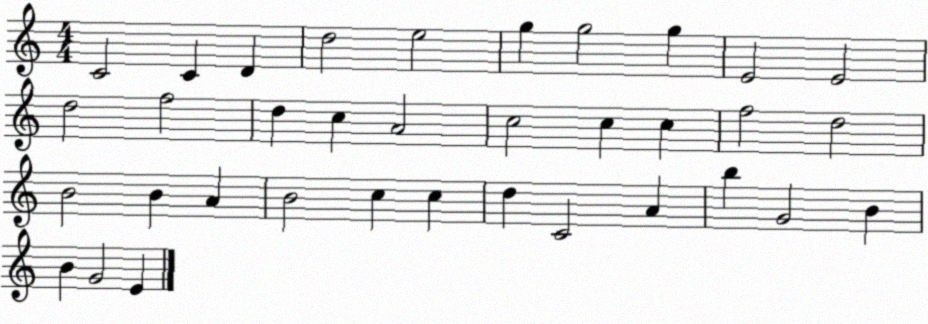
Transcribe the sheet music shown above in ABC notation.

X:1
T:
M:4/4
L:1/8
K:C
C4 C2 D2 | d4 e4 | g2 g4 g2 | E4 E4 |
d4 f4 | d2 c2 A4 | c4 c2 c2 | f4 d4 |
B4 B2 A2 | B4 c2 c2 | d2 C4 A2 | b2 G4 B2 |
B2 G4 E2 |]